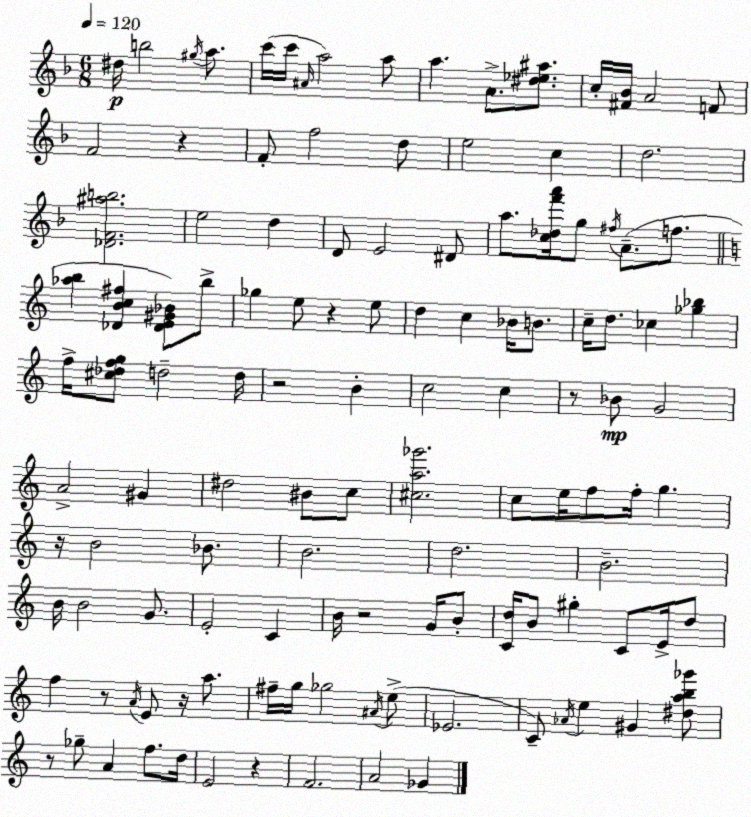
X:1
T:
M:6/8
L:1/8
Q:1/4=120
K:F
!p!^d/2 =b4 {/^g/2} a3/2 | (c'/2 c'/2 {^A/2} =a4) =a | a3 !accent!A3/2 [^d_e^a]3/2 | .c/2 [^FB]/2 A4 =F |
F4 z2 | .F f4 d | e4 c2 | d6 |
[_DF^a=b]6 | e4 d2 | D E4 ^D | a3/2 [c_df'a']/2 g {/^f/2} (!tenuto!A3/2 =f3/2 ||
K:C
[_ab]2 [_DBc^f]2 [_DE^G_B]) !accent!=b | _g2 e z2 e | d2 c2 _B/2 =B3/2 | !tenuto!c/2 d3/2 _c2 [_g_b]2 |
!accent!f/2 [^c_dfg] !tenuto!=d4 =d/2 | z4 .B2 | c4 c2 | z !mp!_B G4 |
!accent!A4 ^G2 | ^d4 ^B c | [^ca_g']6 | c e/2 f .f/2 g3 |
z/2 B4 _B3/2 | B6 | d6 | !tenuto!B6 |
B/2 B4 G3/2 | .E4 C2 | B/2 z4 G/2 .B | [Cd]/2 B .^g2 C !accent!E/2 d |
f2 z {/A/2} E z/2 a3/2 | !tenuto!^f/2 g/2 _g4 {/^A/2} (!accent!e | _E6 | !tenuto!C) {/_A/2} e2 ^G2 [^d=ab_g'] |
z !tenuto!_g A2 f3/2 d/2 | E4 z2 | F6 | A4 _G2 |]